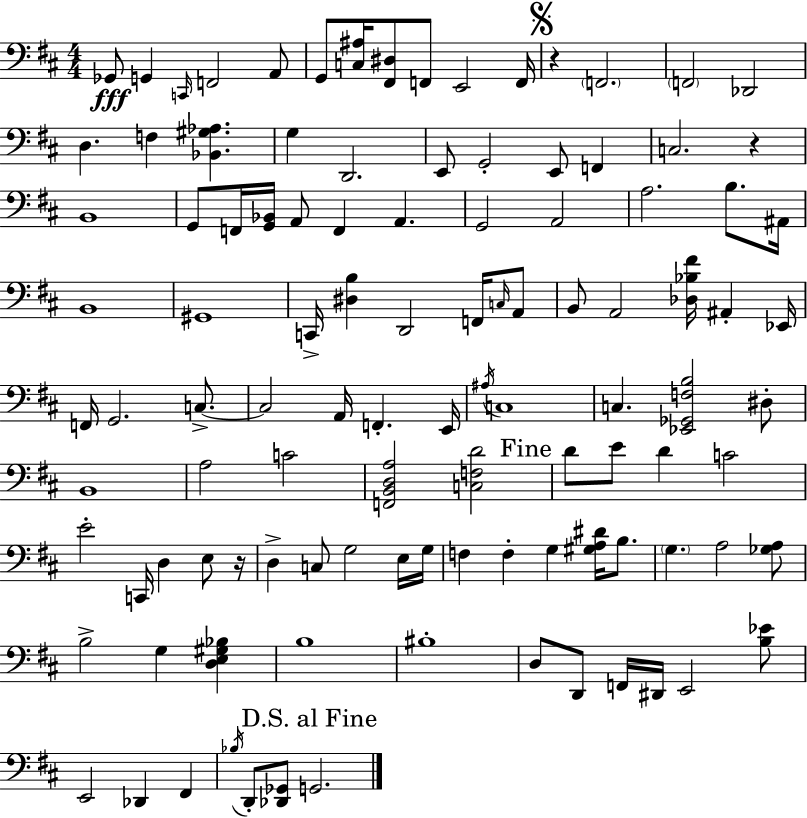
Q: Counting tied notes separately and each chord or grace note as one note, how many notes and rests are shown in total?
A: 108